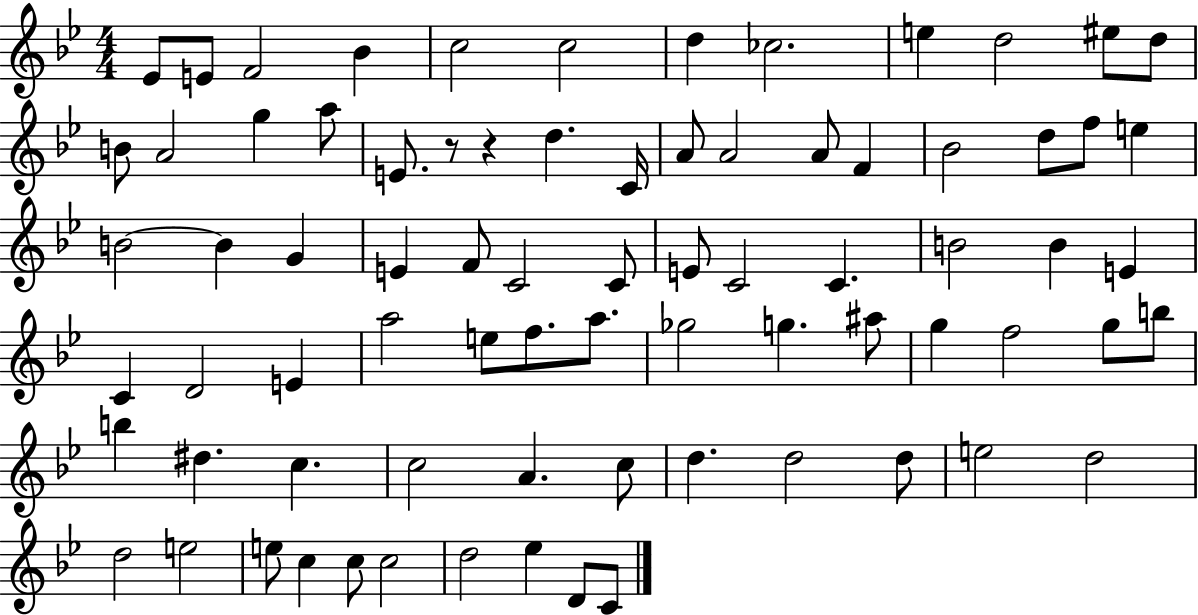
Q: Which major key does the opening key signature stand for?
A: Bb major